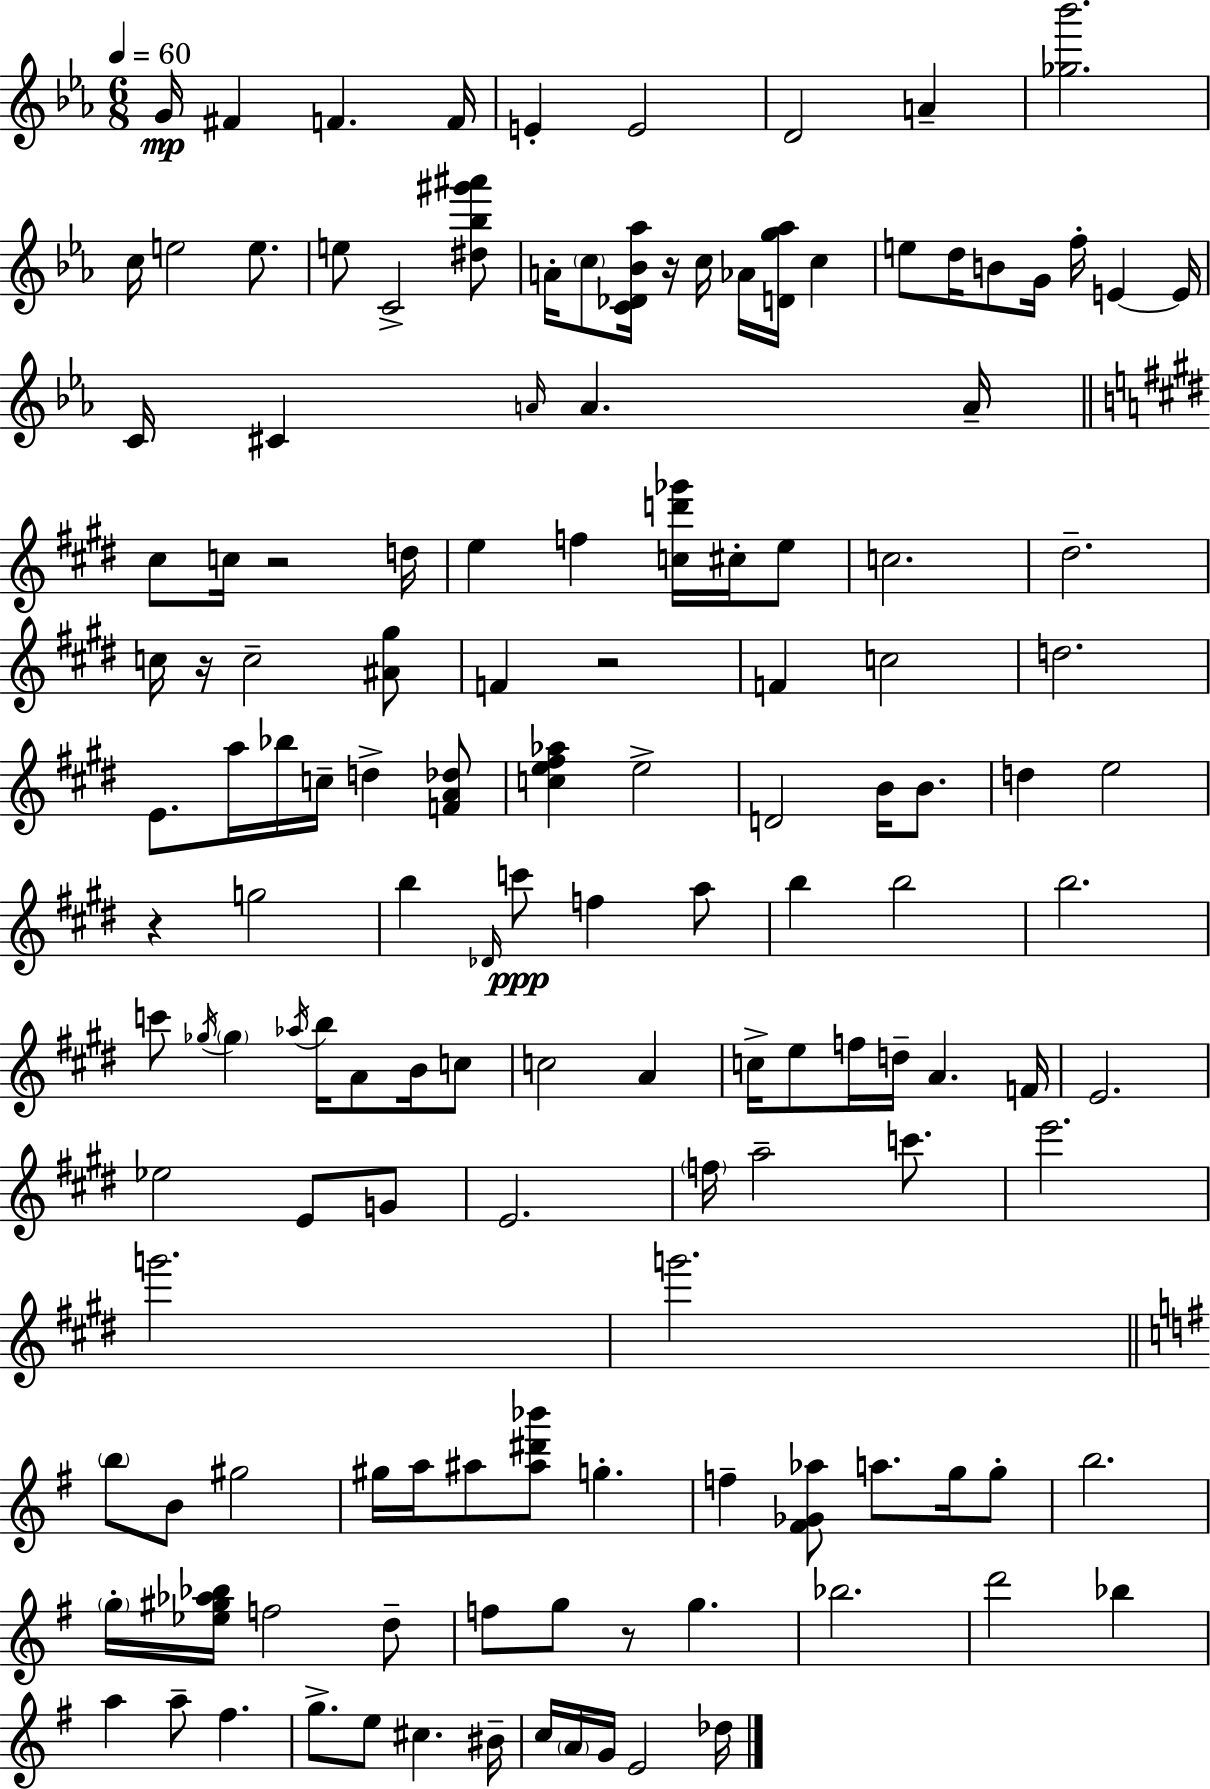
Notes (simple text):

G4/s F#4/q F4/q. F4/s E4/q E4/h D4/h A4/q [Gb5,Bb6]/h. C5/s E5/h E5/e. E5/e C4/h [D#5,Bb5,G#6,A#6]/e A4/s C5/e [C4,Db4,Bb4,Ab5]/s R/s C5/s Ab4/s [D4,G5,Ab5]/s C5/q E5/e D5/s B4/e G4/s F5/s E4/q E4/s C4/s C#4/q {A4/s} A4/q. A4/s C#5/e C5/s R/h D5/s E5/q F5/q [C5,D6,Gb6]/s C#5/s E5/e C5/h. D#5/h. C5/s R/s C5/h [A#4,G#5]/e F4/q R/h F4/q C5/h D5/h. E4/e. A5/s Bb5/s C5/s D5/q [F4,A4,Db5]/e [C5,E5,F#5,Ab5]/q E5/h D4/h B4/s B4/e. D5/q E5/h R/q G5/h B5/q {Db4/s} C6/e F5/q A5/e B5/q B5/h B5/h. C6/e {Gb5/s} Gb5/q {Ab5/s} B5/s A4/e B4/s C5/e C5/h A4/q C5/s E5/e F5/s D5/s A4/q. F4/s E4/h. Eb5/h E4/e G4/e E4/h. F5/s A5/h C6/e. E6/h. G6/h. G6/h. B5/e B4/e G#5/h G#5/s A5/s A#5/e [A#5,D#6,Bb6]/e G5/q. F5/q [F#4,Gb4,Ab5]/e A5/e. G5/s G5/e B5/h. G5/s [Eb5,G#5,Ab5,Bb5]/s F5/h D5/e F5/e G5/e R/e G5/q. Bb5/h. D6/h Bb5/q A5/q A5/e F#5/q. G5/e. E5/e C#5/q. B#4/s C5/s A4/s G4/s E4/h Db5/s